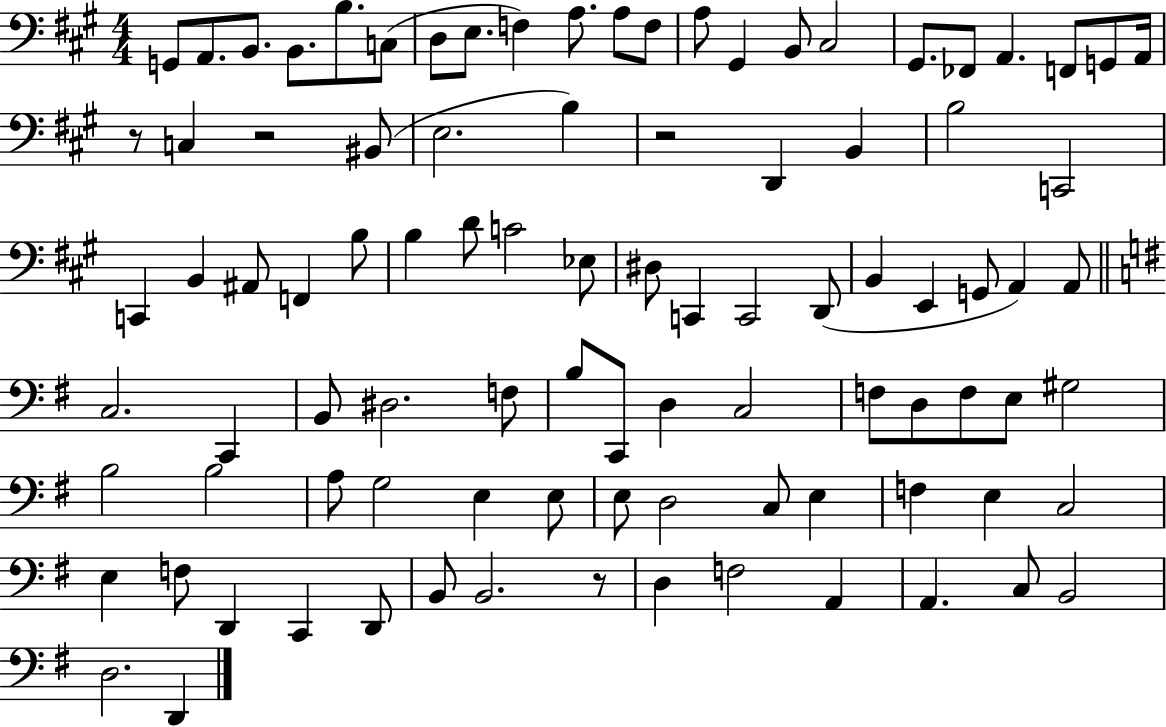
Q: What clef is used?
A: bass